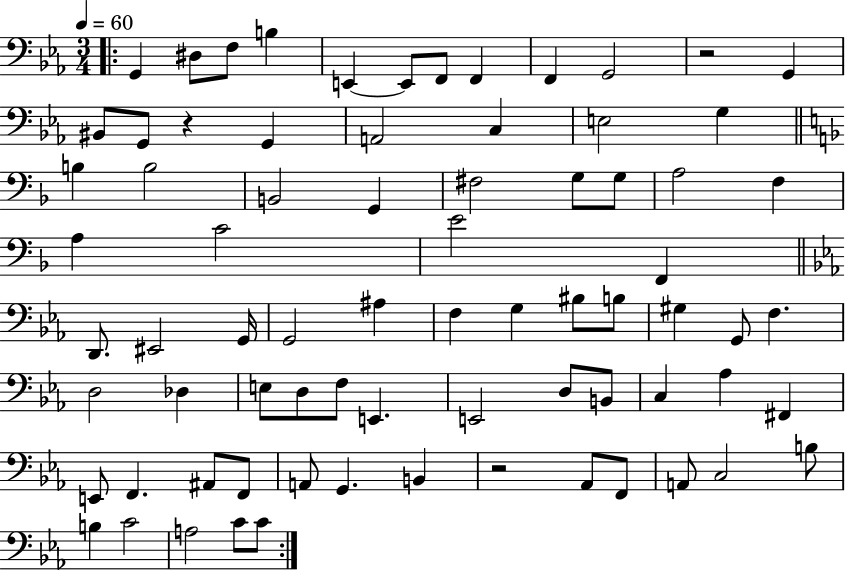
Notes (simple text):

G2/q D#3/e F3/e B3/q E2/q E2/e F2/e F2/q F2/q G2/h R/h G2/q B#2/e G2/e R/q G2/q A2/h C3/q E3/h G3/q B3/q B3/h B2/h G2/q F#3/h G3/e G3/e A3/h F3/q A3/q C4/h E4/h F2/q D2/e. E#2/h G2/s G2/h A#3/q F3/q G3/q B#3/e B3/e G#3/q G2/e F3/q. D3/h Db3/q E3/e D3/e F3/e E2/q. E2/h D3/e B2/e C3/q Ab3/q F#2/q E2/e F2/q. A#2/e F2/e A2/e G2/q. B2/q R/h Ab2/e F2/e A2/e C3/h B3/e B3/q C4/h A3/h C4/e C4/e